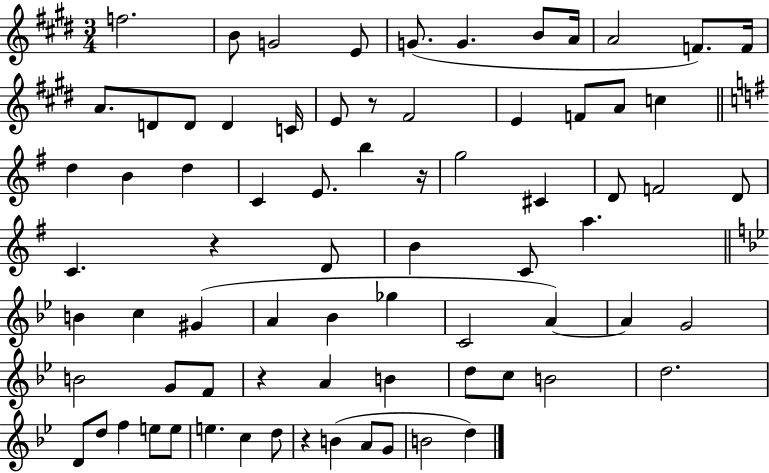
X:1
T:
M:3/4
L:1/8
K:E
=f6 | B =G4 E | (=G3/2 =G3 B A/2 | A4 =F3/2) =F/2 |
A3/2 =D =D =D2 =C/2 | E z F4 | E2 =F A =c2 ||
K:G
d2 B2 d2 | C2 E3/2 b2 z/2 | g4 ^C2 | D =F4 D |
C3 z2 D | B2 C a3 ||
K:Bb
=B2 c2 (^G2 | A2 B2 _g2 | C4 A2-) | A2 G4 |
=B4 G F | z2 A2 =B2 | d c =B4 | d6 |
D d f2 =e =e | =e3 c2 d | z2 (=B2 A G | =B4 d2) |]